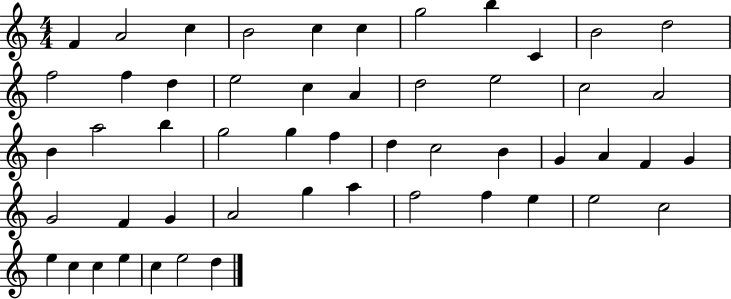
F4/q A4/h C5/q B4/h C5/q C5/q G5/h B5/q C4/q B4/h D5/h F5/h F5/q D5/q E5/h C5/q A4/q D5/h E5/h C5/h A4/h B4/q A5/h B5/q G5/h G5/q F5/q D5/q C5/h B4/q G4/q A4/q F4/q G4/q G4/h F4/q G4/q A4/h G5/q A5/q F5/h F5/q E5/q E5/h C5/h E5/q C5/q C5/q E5/q C5/q E5/h D5/q